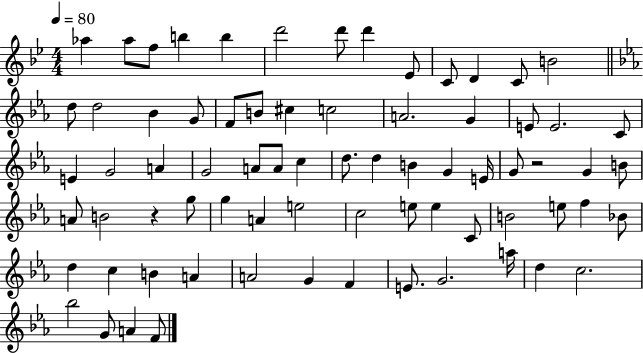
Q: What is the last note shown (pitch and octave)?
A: F4